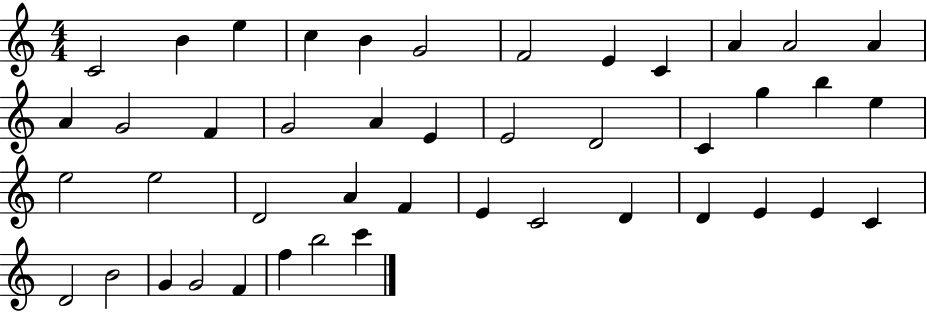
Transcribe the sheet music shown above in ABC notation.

X:1
T:
M:4/4
L:1/8
K:C
C4 B2 e2 | c2 B2 G4 | F4 E2 C2 | A2 A4 A2 |
A2 G4 F2 | G4 A2 E2 | E4 D4 | C2 g2 b2 e2 |
e4 e4 | D4 A2 F2 | E2 C4 D2 | D2 E2 E2 C2 |
D4 B4 | G2 G4 F2 | f2 b4 c'2 |]